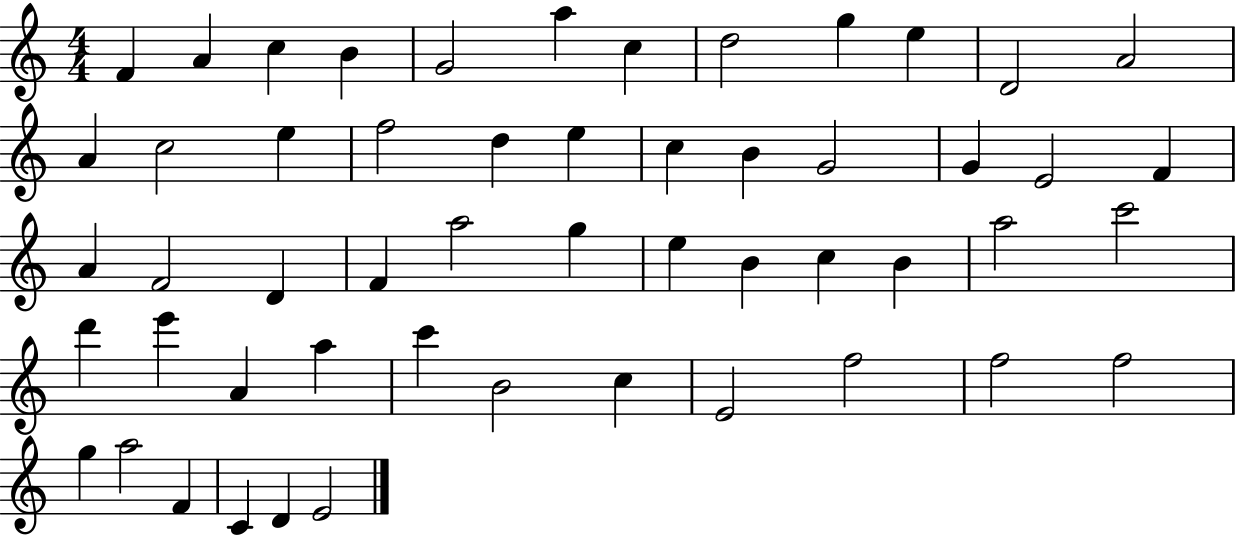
X:1
T:
M:4/4
L:1/8
K:C
F2 A2 c2 B2 | G4 a2 c2 | d4 g2 e2 | D4 A4 |
A2 c4 e2 | f4 d2 e2 | c2 B2 G4 | G2 E4 F2 |
A2 F4 D2 | F2 a4 g2 | e2 B2 c2 B2 | a4 c'4 |
d'2 e'2 A2 a2 | c'2 B4 c2 | E4 f4 | f4 f4 |
g2 a4 F2 | C2 D2 E4 |]